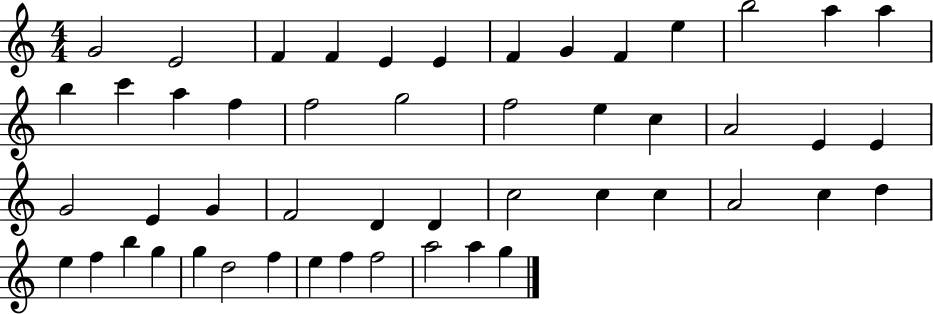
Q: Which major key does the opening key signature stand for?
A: C major